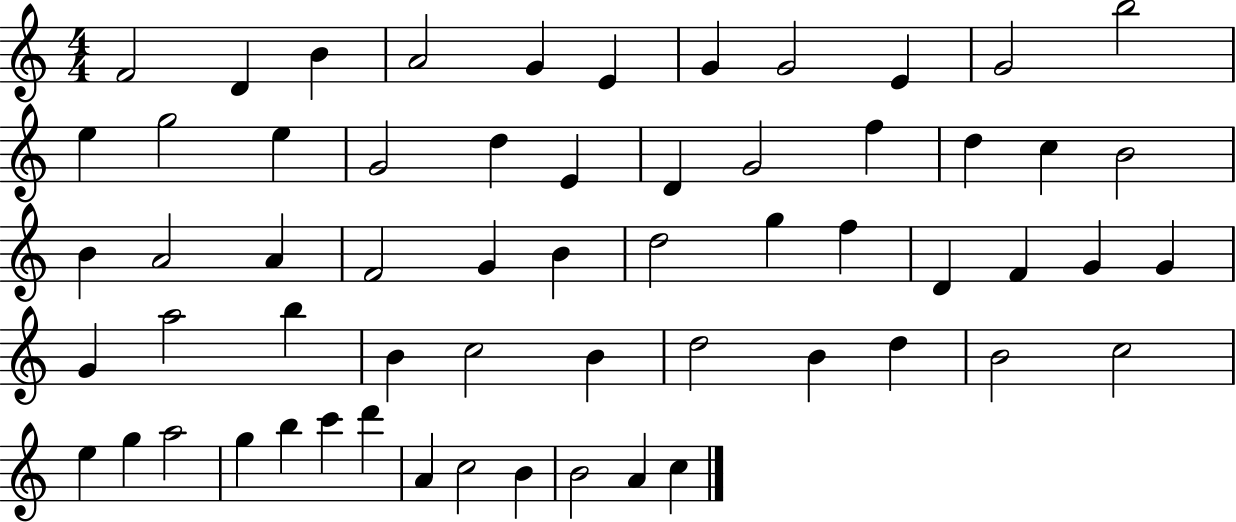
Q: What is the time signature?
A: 4/4